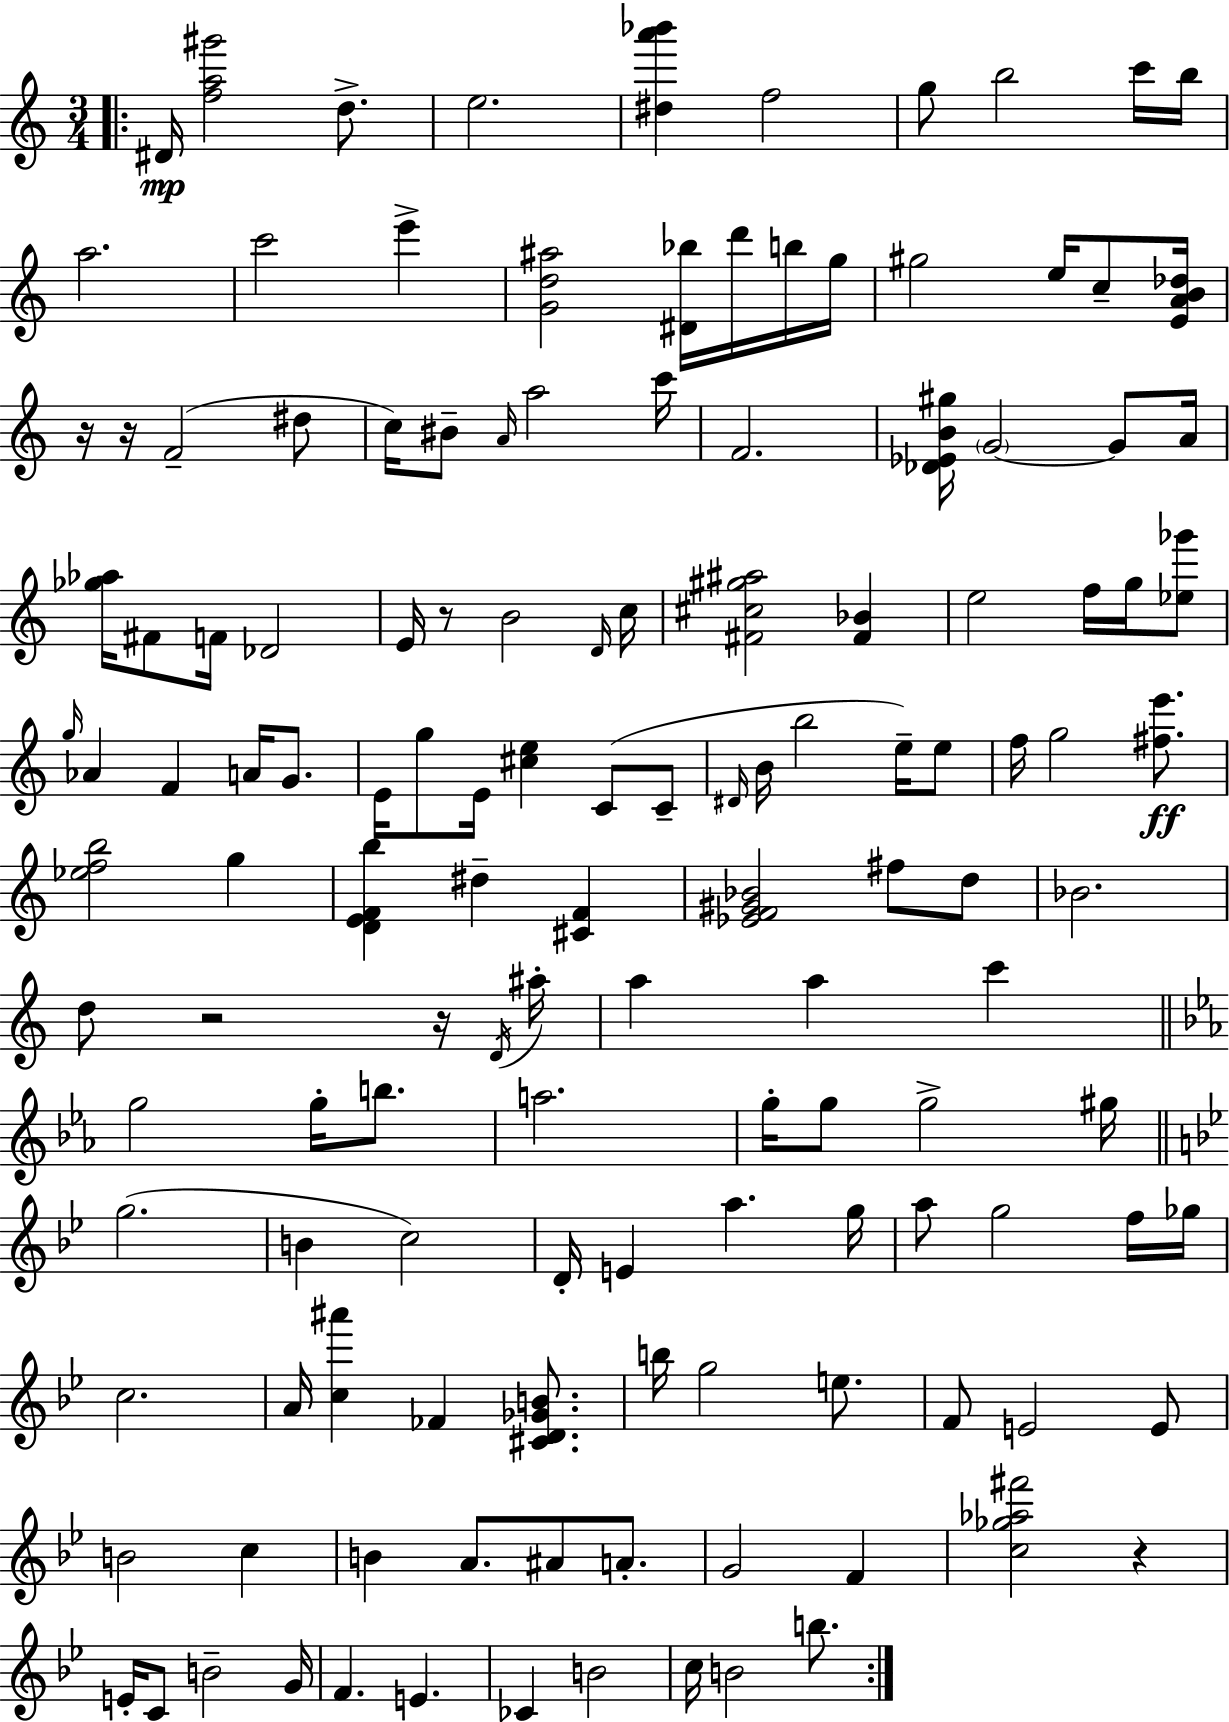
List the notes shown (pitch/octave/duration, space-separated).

D#4/s [F5,A5,G#6]/h D5/e. E5/h. [D#5,A6,Bb6]/q F5/h G5/e B5/h C6/s B5/s A5/h. C6/h E6/q [G4,D5,A#5]/h [D#4,Bb5]/s D6/s B5/s G5/s G#5/h E5/s C5/e [E4,A4,B4,Db5]/s R/s R/s F4/h D#5/e C5/s B#4/e {A4/s} A5/h C6/s F4/h. [Db4,Eb4,B4,G#5]/s G4/h G4/e A4/s [Gb5,Ab5]/s F#4/e F4/s Db4/h E4/s R/e B4/h {D4/s} C5/s [F#4,C#5,G#5,A#5]/h [F#4,Bb4]/q E5/h F5/s G5/s [Eb5,Gb6]/e {G5/s} Ab4/q F4/q A4/s G4/e. E4/s G5/e E4/s [C#5,E5]/q C4/e C4/e {D#4/s} B4/s B5/h E5/s E5/e F5/s G5/h [F#5,E6]/e. [Eb5,F5,B5]/h G5/q [D4,E4,F4,B5]/q D#5/q [C#4,F4]/q [Eb4,F4,G#4,Bb4]/h F#5/e D5/e Bb4/h. D5/e R/h R/s {D4/s} A#5/s A5/q A5/q C6/q G5/h G5/s B5/e. A5/h. G5/s G5/e G5/h G#5/s G5/h. B4/q C5/h D4/s E4/q A5/q. G5/s A5/e G5/h F5/s Gb5/s C5/h. A4/s [C5,A#6]/q Fb4/q [C#4,D4,Gb4,B4]/e. B5/s G5/h E5/e. F4/e E4/h E4/e B4/h C5/q B4/q A4/e. A#4/e A4/e. G4/h F4/q [C5,Gb5,Ab5,F#6]/h R/q E4/s C4/e B4/h G4/s F4/q. E4/q. Cb4/q B4/h C5/s B4/h B5/e.